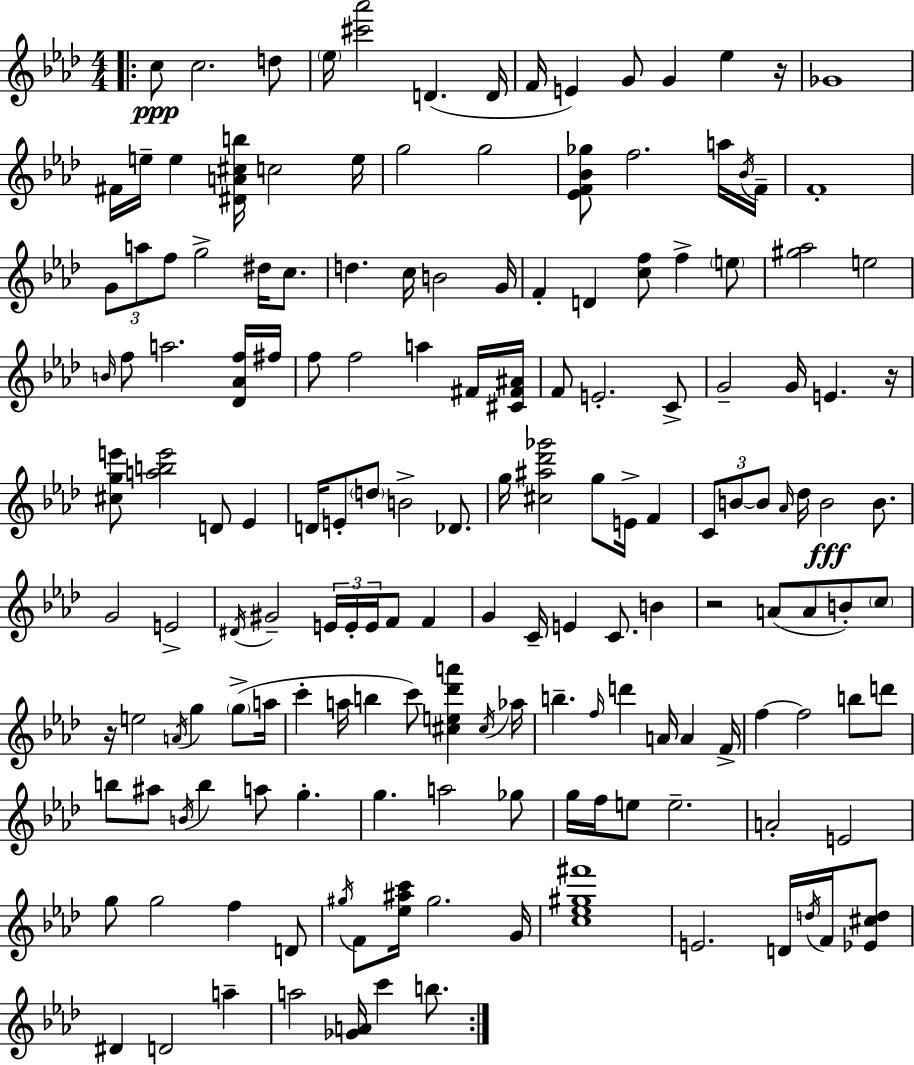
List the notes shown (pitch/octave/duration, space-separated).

C5/e C5/h. D5/e Eb5/s [C#6,Ab6]/h D4/q. D4/s F4/s E4/q G4/e G4/q Eb5/q R/s Gb4/w F#4/s E5/s E5/q [D#4,A4,C#5,B5]/s C5/h E5/s G5/h G5/h [Eb4,F4,Bb4,Gb5]/e F5/h. A5/s {Bb4/s} F4/s F4/w 3(G4/e A5/e F5/e) G5/h D#5/s C5/e. D5/q. C5/s B4/h G4/s F4/q D4/q [C5,F5]/e F5/q E5/e [G#5,Ab5]/h E5/h {B4/s} F5/e A5/h. [Db4,Ab4,F5]/s F#5/s F5/e F5/h A5/q F#4/s [C#4,F#4,A#4]/s F4/e E4/h. C4/e G4/h G4/s E4/q. R/s [C#5,G5,E6]/e [A5,B5,E6]/h D4/e Eb4/q D4/s E4/e D5/e B4/h Db4/e. G5/s [C#5,A#5,Db6,Gb6]/h G5/e E4/s F4/q 3(C4/e B4/e B4/e) {Ab4/s} Db5/s B4/h B4/e. G4/h E4/h {D#4/s} G#4/h 3(E4/s E4/s E4/s) F4/e F4/q G4/q C4/s E4/q C4/e. B4/q R/h A4/e A4/e B4/e C5/e R/s E5/h {A4/s} G5/q G5/e A5/s C6/q A5/s B5/q C6/e [C#5,E5,Db6,A6]/q {C#5/s} Ab5/s B5/q. {F5/s} D6/q A4/s A4/q F4/s F5/q F5/h B5/e D6/e B5/e A#5/e {B4/s} B5/q A5/e G5/q. G5/q. A5/h Gb5/e G5/s F5/s E5/e E5/h. A4/h E4/h G5/e G5/h F5/q D4/e {G#5/s} F4/e [Eb5,A#5,C6]/s G#5/h. G4/s [C5,Eb5,G#5,F#6]/w E4/h. D4/s {D5/s} F4/s [Eb4,C#5,D5]/e D#4/q D4/h A5/q A5/h [Gb4,A4]/s C6/q B5/e.